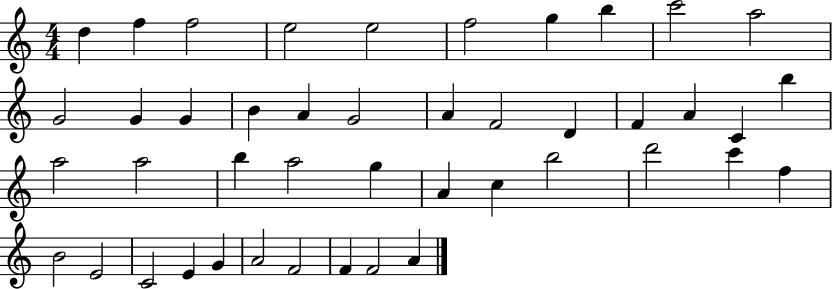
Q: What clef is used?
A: treble